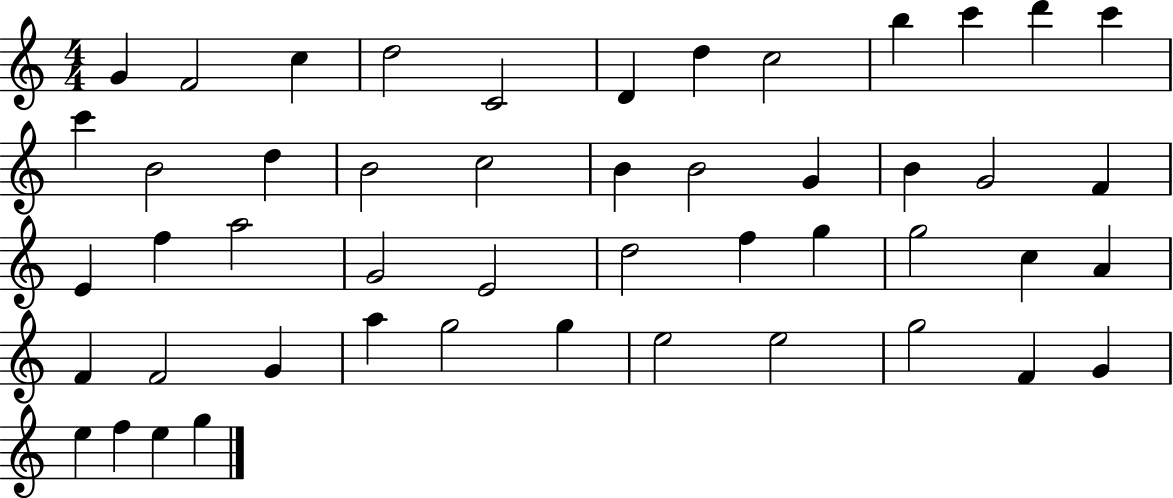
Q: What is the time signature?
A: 4/4